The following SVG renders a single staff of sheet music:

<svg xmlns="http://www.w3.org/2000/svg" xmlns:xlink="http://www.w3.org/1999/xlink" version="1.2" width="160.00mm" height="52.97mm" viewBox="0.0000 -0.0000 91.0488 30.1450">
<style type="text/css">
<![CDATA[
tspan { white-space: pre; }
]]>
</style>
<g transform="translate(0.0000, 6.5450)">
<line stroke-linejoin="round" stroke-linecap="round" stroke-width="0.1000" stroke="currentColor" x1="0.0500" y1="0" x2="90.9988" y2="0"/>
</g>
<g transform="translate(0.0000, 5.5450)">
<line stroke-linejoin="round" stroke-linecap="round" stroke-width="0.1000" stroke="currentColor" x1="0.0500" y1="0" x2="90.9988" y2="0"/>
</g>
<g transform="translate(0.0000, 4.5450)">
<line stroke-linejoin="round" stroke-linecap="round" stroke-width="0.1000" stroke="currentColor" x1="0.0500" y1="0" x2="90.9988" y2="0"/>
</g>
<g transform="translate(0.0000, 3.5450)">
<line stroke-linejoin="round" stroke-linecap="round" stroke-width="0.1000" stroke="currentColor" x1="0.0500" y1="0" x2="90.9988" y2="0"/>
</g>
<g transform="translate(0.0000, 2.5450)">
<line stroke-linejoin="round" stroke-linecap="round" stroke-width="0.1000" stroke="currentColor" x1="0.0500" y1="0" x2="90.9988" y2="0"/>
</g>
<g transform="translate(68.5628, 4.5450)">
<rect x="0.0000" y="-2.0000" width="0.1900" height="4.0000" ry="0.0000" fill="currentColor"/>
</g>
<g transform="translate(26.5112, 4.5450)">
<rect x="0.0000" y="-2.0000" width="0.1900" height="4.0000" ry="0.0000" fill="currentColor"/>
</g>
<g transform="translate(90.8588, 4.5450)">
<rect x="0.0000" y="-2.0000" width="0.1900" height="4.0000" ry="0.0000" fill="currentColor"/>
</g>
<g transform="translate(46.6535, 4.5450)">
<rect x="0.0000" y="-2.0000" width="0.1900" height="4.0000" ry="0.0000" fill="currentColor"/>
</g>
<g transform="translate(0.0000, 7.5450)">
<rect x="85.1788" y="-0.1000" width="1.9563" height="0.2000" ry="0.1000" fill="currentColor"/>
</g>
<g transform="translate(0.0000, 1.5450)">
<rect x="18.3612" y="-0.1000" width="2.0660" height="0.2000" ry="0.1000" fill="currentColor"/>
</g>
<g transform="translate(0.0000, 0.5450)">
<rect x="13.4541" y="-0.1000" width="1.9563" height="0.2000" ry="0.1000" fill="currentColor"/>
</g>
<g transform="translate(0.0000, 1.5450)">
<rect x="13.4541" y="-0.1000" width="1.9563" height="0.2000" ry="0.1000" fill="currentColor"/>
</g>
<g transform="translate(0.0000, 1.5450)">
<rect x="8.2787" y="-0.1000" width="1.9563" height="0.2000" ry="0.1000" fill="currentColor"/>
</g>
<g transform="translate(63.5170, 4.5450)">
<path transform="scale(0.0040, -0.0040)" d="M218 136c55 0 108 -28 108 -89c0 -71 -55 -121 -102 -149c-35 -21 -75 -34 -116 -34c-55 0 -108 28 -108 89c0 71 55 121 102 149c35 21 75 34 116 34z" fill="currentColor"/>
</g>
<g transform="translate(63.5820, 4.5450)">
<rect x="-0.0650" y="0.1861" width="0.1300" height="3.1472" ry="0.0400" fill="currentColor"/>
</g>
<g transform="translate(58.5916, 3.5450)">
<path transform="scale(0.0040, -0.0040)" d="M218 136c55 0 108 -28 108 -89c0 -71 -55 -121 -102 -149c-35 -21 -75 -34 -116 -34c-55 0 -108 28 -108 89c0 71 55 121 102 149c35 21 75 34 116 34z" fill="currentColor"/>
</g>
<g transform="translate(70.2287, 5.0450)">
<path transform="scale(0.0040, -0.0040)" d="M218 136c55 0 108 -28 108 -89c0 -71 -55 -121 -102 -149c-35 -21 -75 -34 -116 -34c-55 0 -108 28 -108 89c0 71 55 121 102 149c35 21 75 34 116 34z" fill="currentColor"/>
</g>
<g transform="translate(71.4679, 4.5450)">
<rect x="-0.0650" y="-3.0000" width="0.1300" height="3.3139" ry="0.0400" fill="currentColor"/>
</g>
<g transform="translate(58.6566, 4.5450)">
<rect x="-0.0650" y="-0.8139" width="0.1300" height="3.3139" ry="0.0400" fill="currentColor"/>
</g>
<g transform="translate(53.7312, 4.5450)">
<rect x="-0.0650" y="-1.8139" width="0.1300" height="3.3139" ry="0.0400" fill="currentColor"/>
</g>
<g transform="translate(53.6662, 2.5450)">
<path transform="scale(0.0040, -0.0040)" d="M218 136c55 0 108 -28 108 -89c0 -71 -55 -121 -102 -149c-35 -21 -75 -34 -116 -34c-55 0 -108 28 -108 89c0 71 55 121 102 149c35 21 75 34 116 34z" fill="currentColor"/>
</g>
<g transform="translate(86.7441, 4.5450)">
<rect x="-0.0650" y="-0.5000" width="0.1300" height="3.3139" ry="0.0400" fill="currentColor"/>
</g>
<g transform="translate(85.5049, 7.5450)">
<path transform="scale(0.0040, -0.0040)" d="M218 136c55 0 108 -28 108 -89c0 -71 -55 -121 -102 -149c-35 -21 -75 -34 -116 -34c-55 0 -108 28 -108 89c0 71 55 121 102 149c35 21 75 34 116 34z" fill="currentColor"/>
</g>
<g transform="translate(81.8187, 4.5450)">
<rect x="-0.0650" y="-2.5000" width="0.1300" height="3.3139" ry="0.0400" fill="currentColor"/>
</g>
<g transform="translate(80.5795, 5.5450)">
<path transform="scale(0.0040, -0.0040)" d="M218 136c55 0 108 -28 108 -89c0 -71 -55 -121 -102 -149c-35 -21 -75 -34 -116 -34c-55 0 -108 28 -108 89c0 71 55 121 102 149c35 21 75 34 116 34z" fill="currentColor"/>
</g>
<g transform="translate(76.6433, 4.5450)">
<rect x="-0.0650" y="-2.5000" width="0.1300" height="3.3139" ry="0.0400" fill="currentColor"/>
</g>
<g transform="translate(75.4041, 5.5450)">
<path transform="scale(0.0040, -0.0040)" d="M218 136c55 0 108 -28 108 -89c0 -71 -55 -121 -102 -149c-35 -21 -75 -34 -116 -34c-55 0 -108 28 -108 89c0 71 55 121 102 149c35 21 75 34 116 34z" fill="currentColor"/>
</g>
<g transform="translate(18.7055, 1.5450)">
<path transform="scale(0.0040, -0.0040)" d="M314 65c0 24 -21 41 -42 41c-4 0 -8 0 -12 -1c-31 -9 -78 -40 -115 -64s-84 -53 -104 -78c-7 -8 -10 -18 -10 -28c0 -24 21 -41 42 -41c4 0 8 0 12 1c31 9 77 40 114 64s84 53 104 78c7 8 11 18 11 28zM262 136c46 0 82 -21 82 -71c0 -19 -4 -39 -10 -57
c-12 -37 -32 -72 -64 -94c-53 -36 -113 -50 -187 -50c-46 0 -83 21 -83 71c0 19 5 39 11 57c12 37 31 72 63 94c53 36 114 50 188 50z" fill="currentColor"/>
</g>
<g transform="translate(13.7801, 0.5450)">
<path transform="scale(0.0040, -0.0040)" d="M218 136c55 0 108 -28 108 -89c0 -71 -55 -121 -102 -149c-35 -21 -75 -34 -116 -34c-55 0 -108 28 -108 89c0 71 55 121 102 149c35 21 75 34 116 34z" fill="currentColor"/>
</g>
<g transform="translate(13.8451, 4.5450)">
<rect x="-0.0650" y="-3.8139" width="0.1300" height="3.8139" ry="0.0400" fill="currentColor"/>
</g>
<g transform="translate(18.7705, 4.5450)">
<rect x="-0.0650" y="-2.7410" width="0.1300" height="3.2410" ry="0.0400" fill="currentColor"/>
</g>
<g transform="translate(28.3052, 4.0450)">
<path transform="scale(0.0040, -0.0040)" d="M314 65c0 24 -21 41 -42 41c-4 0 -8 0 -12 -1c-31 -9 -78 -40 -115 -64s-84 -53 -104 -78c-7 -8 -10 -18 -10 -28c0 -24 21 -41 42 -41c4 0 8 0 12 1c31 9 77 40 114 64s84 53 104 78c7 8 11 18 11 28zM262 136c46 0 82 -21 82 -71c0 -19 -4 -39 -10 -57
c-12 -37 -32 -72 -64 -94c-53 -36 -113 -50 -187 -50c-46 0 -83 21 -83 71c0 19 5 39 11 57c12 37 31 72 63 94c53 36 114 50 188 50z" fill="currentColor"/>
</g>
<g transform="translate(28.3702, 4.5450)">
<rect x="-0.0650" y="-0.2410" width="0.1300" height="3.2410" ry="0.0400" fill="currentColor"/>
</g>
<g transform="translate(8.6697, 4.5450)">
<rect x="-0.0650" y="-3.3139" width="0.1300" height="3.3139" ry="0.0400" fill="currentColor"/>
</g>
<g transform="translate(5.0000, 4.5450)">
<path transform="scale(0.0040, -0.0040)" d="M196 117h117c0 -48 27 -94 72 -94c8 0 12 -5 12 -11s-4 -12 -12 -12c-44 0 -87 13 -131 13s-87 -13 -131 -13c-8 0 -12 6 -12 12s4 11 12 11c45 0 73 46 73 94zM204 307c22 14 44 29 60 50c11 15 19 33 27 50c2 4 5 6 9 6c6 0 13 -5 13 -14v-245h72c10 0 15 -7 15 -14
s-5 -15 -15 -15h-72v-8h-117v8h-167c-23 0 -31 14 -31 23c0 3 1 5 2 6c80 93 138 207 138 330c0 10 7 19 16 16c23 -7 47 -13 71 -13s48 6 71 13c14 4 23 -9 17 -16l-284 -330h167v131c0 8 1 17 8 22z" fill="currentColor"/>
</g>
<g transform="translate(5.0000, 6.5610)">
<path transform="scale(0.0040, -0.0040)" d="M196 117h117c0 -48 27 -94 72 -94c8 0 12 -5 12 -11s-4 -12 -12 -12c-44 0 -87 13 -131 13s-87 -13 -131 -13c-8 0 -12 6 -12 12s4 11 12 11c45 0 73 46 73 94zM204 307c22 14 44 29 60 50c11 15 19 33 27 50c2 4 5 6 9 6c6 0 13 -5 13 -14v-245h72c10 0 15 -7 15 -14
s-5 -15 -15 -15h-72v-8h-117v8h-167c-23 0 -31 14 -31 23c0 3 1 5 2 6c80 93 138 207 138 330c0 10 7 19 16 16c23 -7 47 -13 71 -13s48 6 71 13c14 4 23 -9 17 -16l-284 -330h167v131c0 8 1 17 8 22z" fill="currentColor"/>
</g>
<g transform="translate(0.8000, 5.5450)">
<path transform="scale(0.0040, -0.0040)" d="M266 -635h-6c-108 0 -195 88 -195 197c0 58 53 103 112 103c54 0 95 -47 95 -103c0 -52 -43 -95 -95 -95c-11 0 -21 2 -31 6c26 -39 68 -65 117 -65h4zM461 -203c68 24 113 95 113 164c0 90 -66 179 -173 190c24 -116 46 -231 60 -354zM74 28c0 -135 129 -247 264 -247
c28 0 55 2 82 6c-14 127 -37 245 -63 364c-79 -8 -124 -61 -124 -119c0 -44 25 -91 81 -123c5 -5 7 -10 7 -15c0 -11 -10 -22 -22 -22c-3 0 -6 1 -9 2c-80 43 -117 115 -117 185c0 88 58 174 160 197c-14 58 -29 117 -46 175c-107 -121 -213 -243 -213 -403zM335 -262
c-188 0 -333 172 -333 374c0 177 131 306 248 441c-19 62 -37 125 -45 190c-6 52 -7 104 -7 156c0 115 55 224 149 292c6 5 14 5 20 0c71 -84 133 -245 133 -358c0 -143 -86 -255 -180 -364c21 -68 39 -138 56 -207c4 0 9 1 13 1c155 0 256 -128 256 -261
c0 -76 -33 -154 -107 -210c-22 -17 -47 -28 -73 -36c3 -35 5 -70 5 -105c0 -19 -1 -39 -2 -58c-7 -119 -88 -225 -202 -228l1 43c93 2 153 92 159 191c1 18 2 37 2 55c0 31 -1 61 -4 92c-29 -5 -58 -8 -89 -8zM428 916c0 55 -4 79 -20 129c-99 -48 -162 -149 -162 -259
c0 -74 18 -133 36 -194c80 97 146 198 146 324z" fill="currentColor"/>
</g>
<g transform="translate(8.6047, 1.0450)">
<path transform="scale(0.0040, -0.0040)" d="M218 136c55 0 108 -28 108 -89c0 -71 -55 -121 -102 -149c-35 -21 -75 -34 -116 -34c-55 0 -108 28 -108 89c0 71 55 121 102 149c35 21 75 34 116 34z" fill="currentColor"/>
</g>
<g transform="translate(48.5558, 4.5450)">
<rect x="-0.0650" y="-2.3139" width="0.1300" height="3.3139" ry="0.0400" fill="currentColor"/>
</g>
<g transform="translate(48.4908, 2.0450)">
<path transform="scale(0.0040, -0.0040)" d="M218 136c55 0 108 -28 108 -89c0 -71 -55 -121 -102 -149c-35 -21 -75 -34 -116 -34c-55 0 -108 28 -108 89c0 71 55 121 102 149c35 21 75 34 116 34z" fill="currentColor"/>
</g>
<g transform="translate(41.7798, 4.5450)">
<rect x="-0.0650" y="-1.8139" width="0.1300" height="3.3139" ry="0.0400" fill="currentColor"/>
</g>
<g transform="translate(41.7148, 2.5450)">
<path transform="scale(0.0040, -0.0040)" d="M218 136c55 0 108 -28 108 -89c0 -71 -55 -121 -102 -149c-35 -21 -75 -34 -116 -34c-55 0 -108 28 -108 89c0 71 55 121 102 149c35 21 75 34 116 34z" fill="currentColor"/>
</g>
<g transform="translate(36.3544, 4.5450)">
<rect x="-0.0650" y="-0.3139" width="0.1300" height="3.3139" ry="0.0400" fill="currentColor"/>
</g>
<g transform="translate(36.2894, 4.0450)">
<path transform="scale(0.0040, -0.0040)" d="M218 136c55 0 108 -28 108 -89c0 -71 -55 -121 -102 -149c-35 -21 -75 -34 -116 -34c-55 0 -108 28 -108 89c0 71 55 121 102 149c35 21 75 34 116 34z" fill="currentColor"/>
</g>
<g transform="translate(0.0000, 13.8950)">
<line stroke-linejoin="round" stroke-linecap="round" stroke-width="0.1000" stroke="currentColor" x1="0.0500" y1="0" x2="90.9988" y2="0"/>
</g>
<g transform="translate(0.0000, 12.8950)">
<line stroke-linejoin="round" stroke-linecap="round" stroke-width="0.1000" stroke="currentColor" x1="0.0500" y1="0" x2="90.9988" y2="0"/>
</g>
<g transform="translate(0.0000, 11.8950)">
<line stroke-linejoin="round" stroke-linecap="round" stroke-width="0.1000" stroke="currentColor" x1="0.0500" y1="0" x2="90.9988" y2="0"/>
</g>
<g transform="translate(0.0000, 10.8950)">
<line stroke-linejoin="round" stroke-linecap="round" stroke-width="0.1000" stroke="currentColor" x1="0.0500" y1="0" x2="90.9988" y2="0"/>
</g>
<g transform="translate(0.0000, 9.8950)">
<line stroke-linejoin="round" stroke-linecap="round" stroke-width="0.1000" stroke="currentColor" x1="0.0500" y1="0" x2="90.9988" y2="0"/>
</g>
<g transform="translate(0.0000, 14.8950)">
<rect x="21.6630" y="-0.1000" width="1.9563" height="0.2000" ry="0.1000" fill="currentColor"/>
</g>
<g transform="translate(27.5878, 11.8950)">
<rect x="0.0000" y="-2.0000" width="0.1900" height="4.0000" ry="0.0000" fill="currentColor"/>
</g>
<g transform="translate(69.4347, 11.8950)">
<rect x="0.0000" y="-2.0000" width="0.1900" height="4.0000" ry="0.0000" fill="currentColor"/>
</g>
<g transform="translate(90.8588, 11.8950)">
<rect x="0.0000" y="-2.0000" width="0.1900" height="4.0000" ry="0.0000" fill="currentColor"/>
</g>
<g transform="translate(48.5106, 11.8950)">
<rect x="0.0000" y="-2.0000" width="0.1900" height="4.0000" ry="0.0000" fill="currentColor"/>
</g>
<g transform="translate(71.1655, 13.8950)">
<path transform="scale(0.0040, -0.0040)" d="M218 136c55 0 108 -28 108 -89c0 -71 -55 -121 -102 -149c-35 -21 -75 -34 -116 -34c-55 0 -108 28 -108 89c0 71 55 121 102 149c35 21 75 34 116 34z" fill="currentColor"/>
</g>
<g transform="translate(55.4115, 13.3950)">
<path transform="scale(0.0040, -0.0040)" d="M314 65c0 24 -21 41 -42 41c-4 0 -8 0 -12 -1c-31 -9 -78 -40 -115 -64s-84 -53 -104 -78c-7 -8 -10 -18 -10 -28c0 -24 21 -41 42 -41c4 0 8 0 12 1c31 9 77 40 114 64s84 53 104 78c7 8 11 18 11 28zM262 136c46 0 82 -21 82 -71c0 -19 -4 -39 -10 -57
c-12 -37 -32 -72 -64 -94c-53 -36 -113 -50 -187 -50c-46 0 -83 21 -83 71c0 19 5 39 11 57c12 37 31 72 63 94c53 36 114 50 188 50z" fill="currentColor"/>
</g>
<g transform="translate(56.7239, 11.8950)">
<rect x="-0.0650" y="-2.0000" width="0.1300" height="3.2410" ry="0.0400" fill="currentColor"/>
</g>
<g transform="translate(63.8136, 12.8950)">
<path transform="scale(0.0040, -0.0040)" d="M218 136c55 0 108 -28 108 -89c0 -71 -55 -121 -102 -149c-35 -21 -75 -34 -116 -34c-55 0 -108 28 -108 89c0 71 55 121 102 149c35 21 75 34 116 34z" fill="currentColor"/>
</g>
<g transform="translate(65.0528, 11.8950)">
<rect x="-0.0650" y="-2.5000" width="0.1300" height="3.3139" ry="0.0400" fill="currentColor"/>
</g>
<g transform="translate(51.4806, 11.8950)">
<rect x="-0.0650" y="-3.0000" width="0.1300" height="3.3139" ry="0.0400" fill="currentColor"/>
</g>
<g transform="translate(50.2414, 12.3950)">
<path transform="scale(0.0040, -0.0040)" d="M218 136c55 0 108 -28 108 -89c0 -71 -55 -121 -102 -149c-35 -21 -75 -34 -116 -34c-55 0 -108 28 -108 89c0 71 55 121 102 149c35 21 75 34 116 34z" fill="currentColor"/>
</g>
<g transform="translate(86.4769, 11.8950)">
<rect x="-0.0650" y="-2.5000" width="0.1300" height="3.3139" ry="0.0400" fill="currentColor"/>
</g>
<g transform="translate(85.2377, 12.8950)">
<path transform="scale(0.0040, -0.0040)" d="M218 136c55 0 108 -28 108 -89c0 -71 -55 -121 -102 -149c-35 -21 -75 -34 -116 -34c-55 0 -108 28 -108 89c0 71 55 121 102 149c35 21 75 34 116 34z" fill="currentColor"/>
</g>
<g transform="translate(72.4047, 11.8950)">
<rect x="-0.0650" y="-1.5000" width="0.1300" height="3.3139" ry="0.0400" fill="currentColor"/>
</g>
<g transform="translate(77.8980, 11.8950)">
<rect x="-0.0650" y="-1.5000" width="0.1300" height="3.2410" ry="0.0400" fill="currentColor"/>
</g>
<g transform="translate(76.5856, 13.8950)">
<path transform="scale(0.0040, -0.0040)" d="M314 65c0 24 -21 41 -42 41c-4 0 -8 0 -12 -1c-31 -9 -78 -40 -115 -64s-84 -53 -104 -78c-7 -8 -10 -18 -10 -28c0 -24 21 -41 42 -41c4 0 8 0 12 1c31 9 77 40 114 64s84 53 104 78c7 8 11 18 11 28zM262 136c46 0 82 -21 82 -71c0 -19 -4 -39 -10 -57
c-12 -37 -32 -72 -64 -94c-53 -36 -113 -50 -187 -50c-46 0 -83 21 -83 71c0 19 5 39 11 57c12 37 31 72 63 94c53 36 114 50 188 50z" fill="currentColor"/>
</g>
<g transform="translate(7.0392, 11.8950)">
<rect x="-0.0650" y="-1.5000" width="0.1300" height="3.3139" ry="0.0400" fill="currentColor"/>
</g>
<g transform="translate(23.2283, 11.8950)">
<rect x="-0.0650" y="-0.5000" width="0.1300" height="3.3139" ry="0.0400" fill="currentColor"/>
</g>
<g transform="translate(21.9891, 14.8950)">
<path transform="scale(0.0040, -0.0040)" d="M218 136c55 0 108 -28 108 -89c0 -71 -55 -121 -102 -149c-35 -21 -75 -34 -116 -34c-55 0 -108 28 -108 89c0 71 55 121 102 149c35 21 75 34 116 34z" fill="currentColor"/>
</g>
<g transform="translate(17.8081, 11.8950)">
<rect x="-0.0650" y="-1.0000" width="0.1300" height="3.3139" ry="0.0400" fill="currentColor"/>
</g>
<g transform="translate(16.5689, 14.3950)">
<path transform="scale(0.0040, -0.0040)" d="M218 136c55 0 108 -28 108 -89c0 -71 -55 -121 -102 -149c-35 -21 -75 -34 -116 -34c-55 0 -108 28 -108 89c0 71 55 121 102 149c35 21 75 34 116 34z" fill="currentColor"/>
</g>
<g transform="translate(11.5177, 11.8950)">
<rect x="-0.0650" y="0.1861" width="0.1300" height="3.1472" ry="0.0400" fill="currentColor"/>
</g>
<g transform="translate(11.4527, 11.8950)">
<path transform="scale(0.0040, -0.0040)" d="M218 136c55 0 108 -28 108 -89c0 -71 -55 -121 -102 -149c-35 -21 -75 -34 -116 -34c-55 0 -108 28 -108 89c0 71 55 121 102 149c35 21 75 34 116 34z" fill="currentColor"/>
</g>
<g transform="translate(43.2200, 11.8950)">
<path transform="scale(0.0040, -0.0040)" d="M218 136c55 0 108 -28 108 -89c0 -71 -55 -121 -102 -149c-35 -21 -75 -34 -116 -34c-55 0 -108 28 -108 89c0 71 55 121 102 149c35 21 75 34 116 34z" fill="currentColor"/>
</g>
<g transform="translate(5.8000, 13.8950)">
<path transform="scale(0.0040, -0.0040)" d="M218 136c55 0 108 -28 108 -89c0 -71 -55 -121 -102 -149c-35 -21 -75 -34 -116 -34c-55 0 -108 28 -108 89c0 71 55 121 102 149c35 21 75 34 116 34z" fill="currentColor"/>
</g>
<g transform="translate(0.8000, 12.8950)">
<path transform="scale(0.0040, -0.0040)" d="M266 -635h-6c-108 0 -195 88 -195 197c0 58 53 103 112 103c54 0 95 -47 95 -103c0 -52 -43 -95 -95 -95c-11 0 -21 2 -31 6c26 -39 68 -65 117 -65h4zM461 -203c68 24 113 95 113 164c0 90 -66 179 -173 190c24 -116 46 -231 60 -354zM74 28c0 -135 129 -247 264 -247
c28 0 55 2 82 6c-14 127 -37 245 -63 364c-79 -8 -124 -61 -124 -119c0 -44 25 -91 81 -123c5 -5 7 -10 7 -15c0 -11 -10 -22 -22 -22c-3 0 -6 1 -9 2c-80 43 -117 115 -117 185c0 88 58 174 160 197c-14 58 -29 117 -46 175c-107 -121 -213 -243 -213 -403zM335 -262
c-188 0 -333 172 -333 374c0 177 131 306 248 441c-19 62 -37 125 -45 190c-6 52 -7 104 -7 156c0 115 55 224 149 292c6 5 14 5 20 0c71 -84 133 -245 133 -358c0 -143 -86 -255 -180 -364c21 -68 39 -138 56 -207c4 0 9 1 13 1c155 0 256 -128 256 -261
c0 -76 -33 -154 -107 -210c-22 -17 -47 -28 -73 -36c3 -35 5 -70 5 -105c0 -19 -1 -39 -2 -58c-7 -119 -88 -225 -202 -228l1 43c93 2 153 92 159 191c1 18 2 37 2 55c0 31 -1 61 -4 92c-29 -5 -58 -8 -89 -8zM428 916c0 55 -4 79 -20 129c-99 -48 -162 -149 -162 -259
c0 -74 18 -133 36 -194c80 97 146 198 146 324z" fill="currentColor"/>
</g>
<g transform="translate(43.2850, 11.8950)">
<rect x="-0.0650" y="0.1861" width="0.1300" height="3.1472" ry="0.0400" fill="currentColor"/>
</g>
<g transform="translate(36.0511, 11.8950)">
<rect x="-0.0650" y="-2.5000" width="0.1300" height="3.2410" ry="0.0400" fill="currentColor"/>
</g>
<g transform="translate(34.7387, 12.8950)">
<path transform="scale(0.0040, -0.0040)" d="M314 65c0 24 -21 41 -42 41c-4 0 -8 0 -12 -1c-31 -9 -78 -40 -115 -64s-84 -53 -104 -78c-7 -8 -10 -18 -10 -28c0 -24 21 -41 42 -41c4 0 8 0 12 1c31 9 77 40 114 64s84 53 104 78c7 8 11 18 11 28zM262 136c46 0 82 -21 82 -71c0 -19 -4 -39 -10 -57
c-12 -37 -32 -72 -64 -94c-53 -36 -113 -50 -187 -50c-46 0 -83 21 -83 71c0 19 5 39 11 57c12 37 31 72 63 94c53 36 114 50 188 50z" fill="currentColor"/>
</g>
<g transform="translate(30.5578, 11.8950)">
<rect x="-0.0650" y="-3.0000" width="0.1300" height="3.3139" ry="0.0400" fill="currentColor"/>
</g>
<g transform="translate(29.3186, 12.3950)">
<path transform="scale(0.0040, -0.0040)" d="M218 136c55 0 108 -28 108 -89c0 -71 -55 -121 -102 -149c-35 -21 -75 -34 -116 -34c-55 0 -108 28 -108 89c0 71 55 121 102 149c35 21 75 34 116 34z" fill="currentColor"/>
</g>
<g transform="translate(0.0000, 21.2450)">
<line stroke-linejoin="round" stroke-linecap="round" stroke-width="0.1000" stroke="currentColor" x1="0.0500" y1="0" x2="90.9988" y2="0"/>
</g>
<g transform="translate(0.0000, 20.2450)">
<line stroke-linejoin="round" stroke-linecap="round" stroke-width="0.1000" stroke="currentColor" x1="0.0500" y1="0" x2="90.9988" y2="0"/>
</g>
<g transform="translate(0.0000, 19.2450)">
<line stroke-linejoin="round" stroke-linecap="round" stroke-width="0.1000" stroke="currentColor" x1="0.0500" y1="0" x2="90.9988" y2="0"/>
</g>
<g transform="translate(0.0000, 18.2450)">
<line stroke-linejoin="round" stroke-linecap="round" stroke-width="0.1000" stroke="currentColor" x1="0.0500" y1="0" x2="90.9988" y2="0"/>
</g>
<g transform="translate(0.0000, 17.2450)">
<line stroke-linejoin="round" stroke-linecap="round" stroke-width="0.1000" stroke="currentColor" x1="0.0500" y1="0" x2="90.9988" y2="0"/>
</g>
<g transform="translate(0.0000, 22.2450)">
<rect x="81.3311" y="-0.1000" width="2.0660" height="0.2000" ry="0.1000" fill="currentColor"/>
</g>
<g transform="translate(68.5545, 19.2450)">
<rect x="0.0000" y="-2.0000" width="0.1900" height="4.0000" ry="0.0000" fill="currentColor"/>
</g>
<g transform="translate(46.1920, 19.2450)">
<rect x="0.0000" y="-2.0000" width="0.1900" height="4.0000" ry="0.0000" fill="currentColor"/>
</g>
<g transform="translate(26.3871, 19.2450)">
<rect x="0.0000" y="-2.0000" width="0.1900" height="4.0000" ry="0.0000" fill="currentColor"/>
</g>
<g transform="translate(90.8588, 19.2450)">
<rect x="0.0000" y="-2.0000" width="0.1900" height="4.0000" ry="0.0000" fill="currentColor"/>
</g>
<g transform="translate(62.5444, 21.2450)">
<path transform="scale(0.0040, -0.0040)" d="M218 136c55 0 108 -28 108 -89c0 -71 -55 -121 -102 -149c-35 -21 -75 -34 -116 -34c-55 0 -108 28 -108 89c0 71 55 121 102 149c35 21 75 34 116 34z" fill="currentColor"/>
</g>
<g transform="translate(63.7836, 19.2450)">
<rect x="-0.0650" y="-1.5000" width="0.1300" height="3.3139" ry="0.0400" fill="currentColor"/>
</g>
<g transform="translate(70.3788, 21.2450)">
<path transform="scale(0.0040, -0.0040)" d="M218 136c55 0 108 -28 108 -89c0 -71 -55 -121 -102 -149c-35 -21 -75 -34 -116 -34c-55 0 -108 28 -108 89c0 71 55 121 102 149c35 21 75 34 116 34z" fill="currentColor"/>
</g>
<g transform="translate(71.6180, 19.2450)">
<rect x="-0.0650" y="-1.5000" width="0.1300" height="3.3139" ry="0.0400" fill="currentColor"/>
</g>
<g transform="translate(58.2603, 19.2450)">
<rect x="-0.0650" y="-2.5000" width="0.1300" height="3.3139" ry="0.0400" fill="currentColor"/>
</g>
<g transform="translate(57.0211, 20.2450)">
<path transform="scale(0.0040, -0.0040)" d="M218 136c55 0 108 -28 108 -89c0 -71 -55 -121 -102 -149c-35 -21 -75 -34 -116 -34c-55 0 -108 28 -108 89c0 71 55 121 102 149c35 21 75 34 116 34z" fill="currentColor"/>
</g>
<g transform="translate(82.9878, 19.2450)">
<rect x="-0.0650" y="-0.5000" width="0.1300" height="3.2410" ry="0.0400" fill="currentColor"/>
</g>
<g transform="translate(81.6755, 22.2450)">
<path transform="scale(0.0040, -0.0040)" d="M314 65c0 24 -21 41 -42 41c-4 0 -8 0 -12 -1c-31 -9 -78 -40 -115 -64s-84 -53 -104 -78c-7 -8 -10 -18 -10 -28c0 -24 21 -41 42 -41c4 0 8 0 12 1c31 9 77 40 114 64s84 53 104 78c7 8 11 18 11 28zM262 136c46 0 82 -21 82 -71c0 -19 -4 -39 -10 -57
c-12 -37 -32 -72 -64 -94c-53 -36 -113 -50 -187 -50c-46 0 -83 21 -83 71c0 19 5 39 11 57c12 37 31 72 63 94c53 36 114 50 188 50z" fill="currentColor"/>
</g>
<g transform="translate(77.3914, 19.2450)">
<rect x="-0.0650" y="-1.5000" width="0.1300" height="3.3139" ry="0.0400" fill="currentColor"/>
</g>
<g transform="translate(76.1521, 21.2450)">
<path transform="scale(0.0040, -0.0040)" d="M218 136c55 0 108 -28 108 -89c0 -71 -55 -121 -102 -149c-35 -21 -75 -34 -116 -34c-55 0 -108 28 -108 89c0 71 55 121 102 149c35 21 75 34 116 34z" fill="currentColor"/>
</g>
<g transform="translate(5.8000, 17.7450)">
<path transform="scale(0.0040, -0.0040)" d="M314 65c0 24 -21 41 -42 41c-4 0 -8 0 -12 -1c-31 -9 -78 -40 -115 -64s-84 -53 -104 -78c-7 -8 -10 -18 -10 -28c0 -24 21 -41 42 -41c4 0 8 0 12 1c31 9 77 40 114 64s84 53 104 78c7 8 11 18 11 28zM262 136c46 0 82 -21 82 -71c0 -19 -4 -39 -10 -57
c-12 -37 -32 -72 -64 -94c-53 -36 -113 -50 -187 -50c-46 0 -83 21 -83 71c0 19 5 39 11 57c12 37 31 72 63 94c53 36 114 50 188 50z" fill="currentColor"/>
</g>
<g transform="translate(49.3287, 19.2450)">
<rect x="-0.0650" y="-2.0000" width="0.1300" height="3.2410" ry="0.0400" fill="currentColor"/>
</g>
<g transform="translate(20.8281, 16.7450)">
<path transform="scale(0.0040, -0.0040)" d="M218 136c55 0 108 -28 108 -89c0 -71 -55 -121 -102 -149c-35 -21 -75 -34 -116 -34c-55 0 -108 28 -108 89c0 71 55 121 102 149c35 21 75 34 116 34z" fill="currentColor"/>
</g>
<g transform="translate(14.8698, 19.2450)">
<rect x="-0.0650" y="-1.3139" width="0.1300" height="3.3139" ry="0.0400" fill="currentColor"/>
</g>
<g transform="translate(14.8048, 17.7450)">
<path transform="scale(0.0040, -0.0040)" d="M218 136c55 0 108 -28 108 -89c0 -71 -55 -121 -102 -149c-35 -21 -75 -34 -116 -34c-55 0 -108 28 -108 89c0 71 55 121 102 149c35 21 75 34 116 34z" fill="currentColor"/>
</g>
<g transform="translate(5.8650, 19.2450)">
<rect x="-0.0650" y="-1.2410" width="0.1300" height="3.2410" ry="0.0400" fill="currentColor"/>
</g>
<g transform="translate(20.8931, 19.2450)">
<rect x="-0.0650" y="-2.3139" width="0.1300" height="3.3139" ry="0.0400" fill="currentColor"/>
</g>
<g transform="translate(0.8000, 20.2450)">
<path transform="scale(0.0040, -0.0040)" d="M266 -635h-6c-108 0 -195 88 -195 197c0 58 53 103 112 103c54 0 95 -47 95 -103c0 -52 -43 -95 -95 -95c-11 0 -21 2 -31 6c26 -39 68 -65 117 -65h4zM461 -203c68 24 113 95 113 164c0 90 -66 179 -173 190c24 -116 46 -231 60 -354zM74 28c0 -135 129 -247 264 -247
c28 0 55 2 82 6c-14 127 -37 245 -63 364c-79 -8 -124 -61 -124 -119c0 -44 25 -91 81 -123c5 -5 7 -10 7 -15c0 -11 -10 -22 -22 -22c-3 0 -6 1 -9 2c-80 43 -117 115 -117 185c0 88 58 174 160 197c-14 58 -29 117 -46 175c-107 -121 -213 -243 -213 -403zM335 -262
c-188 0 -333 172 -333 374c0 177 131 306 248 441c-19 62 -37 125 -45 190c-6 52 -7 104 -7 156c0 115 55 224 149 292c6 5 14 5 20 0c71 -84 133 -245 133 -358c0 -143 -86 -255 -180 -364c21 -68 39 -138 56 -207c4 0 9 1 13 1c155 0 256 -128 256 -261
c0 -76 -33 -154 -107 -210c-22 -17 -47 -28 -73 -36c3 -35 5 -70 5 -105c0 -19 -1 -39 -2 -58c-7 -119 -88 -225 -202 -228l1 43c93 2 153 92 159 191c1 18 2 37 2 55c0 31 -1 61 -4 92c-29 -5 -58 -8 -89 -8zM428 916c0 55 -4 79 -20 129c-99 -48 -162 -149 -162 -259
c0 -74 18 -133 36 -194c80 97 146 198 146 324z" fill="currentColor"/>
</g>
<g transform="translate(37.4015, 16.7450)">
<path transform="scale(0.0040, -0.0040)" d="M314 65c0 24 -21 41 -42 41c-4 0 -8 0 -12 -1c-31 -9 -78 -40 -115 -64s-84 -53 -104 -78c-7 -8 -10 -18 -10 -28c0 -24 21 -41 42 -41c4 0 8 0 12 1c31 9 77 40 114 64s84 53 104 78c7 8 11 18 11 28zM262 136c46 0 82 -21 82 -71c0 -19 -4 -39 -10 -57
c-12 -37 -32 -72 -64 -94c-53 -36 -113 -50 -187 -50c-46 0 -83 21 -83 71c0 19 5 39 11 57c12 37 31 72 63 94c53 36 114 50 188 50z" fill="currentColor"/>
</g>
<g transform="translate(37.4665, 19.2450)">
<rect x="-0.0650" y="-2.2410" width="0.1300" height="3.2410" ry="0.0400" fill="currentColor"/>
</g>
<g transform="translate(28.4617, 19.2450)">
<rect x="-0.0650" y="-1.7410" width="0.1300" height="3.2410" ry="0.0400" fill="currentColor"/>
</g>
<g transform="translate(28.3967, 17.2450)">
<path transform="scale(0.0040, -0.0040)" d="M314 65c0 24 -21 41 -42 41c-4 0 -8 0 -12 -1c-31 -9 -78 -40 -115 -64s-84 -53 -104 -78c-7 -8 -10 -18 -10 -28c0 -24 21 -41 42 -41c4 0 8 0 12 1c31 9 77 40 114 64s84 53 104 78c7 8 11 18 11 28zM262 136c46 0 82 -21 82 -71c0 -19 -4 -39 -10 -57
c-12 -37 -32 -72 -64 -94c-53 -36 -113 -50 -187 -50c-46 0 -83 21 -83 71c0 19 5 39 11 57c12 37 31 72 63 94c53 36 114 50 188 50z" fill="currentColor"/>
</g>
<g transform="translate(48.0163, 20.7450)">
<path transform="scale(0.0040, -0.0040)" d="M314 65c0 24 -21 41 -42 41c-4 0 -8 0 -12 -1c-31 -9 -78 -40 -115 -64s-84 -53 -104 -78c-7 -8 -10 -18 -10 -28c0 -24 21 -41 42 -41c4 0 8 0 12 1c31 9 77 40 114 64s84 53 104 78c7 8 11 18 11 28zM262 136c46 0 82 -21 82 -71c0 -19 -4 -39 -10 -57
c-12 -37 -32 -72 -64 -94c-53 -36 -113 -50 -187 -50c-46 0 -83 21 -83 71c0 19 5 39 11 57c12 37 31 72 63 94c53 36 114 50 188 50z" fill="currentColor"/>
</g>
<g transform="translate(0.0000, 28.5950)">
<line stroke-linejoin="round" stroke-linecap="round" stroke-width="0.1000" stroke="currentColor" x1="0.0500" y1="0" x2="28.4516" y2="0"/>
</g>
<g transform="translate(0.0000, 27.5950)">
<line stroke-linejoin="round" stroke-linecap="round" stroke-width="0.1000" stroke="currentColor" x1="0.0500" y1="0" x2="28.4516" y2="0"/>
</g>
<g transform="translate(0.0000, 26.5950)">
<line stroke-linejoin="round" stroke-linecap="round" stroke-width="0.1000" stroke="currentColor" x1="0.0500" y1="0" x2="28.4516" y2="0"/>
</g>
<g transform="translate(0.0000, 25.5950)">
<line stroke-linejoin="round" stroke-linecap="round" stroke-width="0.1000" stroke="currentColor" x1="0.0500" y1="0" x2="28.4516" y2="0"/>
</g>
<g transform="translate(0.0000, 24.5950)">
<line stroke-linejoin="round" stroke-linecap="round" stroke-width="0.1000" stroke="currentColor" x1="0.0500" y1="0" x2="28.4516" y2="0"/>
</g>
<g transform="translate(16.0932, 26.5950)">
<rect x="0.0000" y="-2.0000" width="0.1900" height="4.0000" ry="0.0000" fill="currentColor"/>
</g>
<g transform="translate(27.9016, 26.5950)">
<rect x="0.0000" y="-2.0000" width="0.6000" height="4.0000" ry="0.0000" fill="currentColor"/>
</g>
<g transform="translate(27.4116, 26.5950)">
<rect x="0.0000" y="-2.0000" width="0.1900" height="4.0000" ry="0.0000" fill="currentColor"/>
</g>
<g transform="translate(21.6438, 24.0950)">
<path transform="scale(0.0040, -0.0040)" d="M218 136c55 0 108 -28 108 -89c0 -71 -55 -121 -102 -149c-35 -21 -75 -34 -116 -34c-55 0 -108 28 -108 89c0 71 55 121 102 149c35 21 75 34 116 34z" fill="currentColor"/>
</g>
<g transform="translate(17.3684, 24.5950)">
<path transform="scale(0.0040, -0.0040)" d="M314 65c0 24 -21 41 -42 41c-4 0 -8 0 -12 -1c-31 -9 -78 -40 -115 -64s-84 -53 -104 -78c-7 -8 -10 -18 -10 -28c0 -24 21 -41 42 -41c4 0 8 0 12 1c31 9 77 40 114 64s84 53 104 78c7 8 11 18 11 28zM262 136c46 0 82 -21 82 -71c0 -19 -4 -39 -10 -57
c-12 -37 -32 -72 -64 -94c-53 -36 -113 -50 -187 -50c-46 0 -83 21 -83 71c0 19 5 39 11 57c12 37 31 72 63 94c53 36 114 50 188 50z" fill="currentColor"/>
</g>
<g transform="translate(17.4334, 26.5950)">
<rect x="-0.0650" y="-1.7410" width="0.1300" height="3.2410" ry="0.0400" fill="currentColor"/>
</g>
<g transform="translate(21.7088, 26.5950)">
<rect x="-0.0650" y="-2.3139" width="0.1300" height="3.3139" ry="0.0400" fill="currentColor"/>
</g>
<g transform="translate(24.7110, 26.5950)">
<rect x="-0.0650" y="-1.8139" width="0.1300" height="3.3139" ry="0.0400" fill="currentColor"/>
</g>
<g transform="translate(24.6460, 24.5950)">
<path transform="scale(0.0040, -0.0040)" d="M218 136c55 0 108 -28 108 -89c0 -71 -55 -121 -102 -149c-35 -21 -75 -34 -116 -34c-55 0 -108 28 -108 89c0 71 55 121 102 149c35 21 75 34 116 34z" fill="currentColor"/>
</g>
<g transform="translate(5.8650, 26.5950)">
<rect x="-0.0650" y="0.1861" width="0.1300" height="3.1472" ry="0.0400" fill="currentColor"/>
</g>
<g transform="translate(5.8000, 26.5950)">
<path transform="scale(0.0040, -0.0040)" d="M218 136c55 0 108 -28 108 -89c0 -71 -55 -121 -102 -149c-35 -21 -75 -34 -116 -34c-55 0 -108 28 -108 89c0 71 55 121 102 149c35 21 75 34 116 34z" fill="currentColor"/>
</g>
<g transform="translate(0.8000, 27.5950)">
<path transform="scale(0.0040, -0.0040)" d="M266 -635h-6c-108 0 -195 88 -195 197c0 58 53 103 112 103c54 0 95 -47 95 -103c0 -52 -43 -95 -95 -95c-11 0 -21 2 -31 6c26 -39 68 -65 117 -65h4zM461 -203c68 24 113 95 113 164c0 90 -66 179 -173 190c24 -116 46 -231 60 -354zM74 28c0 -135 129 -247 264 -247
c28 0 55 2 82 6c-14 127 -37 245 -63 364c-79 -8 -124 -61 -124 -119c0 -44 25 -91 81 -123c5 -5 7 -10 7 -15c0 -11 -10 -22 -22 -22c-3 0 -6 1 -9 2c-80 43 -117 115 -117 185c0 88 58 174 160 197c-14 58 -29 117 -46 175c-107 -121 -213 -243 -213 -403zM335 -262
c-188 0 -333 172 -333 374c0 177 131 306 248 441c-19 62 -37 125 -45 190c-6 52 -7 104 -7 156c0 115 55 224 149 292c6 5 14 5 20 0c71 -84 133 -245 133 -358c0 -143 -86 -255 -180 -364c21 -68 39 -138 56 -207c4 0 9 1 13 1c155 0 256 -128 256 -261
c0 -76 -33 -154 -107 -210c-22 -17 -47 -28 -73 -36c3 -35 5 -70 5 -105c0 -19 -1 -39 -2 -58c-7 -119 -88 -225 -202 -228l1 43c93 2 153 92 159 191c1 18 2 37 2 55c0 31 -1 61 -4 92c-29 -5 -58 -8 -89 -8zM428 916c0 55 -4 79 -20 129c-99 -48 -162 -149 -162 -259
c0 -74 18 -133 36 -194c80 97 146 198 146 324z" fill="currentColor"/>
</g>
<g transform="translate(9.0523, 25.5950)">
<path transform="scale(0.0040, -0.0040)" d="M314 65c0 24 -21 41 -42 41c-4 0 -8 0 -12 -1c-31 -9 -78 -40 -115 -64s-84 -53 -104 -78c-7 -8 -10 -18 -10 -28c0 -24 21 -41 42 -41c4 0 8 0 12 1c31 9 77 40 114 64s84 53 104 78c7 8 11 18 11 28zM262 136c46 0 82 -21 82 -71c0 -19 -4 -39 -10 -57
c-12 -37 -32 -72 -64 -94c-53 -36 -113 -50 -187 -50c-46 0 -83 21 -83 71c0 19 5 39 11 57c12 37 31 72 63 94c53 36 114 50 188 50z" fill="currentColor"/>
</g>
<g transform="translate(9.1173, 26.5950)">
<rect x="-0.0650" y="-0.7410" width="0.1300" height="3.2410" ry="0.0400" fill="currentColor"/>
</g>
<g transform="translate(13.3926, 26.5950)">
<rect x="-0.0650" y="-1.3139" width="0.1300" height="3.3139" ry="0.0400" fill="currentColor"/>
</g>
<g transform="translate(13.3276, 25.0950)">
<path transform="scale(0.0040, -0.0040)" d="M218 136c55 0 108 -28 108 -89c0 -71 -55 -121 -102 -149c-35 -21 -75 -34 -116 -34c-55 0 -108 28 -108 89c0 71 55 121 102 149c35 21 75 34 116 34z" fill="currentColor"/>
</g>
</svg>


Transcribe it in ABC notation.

X:1
T:
M:4/4
L:1/8
K:C
b2 c'2 a4 | c4 c2 f2 | g2 f2 d2 B2 | A2 G2 G2 C2 |
E2 B2 D2 C2 | A2 G4 B2 | A2 F4 G2 | E2 E4 G2 |
e4 e2 g2 | f4 g4 | F4 G2 E2 | E2 E2 C4 |
B2 d4 e2 | f4 g2 f2 |]